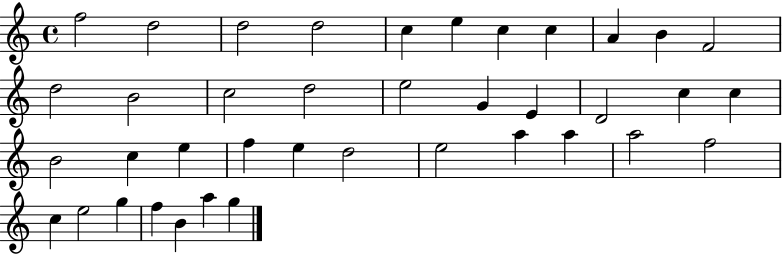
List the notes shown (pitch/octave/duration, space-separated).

F5/h D5/h D5/h D5/h C5/q E5/q C5/q C5/q A4/q B4/q F4/h D5/h B4/h C5/h D5/h E5/h G4/q E4/q D4/h C5/q C5/q B4/h C5/q E5/q F5/q E5/q D5/h E5/h A5/q A5/q A5/h F5/h C5/q E5/h G5/q F5/q B4/q A5/q G5/q